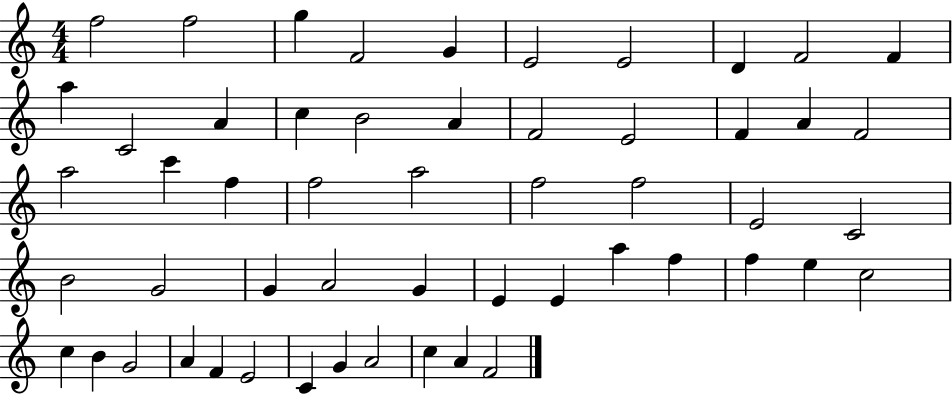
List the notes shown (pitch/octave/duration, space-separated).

F5/h F5/h G5/q F4/h G4/q E4/h E4/h D4/q F4/h F4/q A5/q C4/h A4/q C5/q B4/h A4/q F4/h E4/h F4/q A4/q F4/h A5/h C6/q F5/q F5/h A5/h F5/h F5/h E4/h C4/h B4/h G4/h G4/q A4/h G4/q E4/q E4/q A5/q F5/q F5/q E5/q C5/h C5/q B4/q G4/h A4/q F4/q E4/h C4/q G4/q A4/h C5/q A4/q F4/h